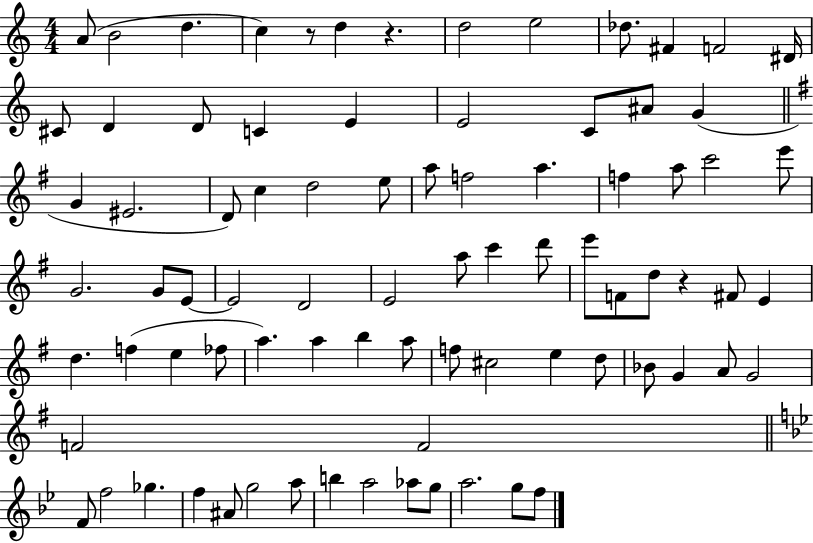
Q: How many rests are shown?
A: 3